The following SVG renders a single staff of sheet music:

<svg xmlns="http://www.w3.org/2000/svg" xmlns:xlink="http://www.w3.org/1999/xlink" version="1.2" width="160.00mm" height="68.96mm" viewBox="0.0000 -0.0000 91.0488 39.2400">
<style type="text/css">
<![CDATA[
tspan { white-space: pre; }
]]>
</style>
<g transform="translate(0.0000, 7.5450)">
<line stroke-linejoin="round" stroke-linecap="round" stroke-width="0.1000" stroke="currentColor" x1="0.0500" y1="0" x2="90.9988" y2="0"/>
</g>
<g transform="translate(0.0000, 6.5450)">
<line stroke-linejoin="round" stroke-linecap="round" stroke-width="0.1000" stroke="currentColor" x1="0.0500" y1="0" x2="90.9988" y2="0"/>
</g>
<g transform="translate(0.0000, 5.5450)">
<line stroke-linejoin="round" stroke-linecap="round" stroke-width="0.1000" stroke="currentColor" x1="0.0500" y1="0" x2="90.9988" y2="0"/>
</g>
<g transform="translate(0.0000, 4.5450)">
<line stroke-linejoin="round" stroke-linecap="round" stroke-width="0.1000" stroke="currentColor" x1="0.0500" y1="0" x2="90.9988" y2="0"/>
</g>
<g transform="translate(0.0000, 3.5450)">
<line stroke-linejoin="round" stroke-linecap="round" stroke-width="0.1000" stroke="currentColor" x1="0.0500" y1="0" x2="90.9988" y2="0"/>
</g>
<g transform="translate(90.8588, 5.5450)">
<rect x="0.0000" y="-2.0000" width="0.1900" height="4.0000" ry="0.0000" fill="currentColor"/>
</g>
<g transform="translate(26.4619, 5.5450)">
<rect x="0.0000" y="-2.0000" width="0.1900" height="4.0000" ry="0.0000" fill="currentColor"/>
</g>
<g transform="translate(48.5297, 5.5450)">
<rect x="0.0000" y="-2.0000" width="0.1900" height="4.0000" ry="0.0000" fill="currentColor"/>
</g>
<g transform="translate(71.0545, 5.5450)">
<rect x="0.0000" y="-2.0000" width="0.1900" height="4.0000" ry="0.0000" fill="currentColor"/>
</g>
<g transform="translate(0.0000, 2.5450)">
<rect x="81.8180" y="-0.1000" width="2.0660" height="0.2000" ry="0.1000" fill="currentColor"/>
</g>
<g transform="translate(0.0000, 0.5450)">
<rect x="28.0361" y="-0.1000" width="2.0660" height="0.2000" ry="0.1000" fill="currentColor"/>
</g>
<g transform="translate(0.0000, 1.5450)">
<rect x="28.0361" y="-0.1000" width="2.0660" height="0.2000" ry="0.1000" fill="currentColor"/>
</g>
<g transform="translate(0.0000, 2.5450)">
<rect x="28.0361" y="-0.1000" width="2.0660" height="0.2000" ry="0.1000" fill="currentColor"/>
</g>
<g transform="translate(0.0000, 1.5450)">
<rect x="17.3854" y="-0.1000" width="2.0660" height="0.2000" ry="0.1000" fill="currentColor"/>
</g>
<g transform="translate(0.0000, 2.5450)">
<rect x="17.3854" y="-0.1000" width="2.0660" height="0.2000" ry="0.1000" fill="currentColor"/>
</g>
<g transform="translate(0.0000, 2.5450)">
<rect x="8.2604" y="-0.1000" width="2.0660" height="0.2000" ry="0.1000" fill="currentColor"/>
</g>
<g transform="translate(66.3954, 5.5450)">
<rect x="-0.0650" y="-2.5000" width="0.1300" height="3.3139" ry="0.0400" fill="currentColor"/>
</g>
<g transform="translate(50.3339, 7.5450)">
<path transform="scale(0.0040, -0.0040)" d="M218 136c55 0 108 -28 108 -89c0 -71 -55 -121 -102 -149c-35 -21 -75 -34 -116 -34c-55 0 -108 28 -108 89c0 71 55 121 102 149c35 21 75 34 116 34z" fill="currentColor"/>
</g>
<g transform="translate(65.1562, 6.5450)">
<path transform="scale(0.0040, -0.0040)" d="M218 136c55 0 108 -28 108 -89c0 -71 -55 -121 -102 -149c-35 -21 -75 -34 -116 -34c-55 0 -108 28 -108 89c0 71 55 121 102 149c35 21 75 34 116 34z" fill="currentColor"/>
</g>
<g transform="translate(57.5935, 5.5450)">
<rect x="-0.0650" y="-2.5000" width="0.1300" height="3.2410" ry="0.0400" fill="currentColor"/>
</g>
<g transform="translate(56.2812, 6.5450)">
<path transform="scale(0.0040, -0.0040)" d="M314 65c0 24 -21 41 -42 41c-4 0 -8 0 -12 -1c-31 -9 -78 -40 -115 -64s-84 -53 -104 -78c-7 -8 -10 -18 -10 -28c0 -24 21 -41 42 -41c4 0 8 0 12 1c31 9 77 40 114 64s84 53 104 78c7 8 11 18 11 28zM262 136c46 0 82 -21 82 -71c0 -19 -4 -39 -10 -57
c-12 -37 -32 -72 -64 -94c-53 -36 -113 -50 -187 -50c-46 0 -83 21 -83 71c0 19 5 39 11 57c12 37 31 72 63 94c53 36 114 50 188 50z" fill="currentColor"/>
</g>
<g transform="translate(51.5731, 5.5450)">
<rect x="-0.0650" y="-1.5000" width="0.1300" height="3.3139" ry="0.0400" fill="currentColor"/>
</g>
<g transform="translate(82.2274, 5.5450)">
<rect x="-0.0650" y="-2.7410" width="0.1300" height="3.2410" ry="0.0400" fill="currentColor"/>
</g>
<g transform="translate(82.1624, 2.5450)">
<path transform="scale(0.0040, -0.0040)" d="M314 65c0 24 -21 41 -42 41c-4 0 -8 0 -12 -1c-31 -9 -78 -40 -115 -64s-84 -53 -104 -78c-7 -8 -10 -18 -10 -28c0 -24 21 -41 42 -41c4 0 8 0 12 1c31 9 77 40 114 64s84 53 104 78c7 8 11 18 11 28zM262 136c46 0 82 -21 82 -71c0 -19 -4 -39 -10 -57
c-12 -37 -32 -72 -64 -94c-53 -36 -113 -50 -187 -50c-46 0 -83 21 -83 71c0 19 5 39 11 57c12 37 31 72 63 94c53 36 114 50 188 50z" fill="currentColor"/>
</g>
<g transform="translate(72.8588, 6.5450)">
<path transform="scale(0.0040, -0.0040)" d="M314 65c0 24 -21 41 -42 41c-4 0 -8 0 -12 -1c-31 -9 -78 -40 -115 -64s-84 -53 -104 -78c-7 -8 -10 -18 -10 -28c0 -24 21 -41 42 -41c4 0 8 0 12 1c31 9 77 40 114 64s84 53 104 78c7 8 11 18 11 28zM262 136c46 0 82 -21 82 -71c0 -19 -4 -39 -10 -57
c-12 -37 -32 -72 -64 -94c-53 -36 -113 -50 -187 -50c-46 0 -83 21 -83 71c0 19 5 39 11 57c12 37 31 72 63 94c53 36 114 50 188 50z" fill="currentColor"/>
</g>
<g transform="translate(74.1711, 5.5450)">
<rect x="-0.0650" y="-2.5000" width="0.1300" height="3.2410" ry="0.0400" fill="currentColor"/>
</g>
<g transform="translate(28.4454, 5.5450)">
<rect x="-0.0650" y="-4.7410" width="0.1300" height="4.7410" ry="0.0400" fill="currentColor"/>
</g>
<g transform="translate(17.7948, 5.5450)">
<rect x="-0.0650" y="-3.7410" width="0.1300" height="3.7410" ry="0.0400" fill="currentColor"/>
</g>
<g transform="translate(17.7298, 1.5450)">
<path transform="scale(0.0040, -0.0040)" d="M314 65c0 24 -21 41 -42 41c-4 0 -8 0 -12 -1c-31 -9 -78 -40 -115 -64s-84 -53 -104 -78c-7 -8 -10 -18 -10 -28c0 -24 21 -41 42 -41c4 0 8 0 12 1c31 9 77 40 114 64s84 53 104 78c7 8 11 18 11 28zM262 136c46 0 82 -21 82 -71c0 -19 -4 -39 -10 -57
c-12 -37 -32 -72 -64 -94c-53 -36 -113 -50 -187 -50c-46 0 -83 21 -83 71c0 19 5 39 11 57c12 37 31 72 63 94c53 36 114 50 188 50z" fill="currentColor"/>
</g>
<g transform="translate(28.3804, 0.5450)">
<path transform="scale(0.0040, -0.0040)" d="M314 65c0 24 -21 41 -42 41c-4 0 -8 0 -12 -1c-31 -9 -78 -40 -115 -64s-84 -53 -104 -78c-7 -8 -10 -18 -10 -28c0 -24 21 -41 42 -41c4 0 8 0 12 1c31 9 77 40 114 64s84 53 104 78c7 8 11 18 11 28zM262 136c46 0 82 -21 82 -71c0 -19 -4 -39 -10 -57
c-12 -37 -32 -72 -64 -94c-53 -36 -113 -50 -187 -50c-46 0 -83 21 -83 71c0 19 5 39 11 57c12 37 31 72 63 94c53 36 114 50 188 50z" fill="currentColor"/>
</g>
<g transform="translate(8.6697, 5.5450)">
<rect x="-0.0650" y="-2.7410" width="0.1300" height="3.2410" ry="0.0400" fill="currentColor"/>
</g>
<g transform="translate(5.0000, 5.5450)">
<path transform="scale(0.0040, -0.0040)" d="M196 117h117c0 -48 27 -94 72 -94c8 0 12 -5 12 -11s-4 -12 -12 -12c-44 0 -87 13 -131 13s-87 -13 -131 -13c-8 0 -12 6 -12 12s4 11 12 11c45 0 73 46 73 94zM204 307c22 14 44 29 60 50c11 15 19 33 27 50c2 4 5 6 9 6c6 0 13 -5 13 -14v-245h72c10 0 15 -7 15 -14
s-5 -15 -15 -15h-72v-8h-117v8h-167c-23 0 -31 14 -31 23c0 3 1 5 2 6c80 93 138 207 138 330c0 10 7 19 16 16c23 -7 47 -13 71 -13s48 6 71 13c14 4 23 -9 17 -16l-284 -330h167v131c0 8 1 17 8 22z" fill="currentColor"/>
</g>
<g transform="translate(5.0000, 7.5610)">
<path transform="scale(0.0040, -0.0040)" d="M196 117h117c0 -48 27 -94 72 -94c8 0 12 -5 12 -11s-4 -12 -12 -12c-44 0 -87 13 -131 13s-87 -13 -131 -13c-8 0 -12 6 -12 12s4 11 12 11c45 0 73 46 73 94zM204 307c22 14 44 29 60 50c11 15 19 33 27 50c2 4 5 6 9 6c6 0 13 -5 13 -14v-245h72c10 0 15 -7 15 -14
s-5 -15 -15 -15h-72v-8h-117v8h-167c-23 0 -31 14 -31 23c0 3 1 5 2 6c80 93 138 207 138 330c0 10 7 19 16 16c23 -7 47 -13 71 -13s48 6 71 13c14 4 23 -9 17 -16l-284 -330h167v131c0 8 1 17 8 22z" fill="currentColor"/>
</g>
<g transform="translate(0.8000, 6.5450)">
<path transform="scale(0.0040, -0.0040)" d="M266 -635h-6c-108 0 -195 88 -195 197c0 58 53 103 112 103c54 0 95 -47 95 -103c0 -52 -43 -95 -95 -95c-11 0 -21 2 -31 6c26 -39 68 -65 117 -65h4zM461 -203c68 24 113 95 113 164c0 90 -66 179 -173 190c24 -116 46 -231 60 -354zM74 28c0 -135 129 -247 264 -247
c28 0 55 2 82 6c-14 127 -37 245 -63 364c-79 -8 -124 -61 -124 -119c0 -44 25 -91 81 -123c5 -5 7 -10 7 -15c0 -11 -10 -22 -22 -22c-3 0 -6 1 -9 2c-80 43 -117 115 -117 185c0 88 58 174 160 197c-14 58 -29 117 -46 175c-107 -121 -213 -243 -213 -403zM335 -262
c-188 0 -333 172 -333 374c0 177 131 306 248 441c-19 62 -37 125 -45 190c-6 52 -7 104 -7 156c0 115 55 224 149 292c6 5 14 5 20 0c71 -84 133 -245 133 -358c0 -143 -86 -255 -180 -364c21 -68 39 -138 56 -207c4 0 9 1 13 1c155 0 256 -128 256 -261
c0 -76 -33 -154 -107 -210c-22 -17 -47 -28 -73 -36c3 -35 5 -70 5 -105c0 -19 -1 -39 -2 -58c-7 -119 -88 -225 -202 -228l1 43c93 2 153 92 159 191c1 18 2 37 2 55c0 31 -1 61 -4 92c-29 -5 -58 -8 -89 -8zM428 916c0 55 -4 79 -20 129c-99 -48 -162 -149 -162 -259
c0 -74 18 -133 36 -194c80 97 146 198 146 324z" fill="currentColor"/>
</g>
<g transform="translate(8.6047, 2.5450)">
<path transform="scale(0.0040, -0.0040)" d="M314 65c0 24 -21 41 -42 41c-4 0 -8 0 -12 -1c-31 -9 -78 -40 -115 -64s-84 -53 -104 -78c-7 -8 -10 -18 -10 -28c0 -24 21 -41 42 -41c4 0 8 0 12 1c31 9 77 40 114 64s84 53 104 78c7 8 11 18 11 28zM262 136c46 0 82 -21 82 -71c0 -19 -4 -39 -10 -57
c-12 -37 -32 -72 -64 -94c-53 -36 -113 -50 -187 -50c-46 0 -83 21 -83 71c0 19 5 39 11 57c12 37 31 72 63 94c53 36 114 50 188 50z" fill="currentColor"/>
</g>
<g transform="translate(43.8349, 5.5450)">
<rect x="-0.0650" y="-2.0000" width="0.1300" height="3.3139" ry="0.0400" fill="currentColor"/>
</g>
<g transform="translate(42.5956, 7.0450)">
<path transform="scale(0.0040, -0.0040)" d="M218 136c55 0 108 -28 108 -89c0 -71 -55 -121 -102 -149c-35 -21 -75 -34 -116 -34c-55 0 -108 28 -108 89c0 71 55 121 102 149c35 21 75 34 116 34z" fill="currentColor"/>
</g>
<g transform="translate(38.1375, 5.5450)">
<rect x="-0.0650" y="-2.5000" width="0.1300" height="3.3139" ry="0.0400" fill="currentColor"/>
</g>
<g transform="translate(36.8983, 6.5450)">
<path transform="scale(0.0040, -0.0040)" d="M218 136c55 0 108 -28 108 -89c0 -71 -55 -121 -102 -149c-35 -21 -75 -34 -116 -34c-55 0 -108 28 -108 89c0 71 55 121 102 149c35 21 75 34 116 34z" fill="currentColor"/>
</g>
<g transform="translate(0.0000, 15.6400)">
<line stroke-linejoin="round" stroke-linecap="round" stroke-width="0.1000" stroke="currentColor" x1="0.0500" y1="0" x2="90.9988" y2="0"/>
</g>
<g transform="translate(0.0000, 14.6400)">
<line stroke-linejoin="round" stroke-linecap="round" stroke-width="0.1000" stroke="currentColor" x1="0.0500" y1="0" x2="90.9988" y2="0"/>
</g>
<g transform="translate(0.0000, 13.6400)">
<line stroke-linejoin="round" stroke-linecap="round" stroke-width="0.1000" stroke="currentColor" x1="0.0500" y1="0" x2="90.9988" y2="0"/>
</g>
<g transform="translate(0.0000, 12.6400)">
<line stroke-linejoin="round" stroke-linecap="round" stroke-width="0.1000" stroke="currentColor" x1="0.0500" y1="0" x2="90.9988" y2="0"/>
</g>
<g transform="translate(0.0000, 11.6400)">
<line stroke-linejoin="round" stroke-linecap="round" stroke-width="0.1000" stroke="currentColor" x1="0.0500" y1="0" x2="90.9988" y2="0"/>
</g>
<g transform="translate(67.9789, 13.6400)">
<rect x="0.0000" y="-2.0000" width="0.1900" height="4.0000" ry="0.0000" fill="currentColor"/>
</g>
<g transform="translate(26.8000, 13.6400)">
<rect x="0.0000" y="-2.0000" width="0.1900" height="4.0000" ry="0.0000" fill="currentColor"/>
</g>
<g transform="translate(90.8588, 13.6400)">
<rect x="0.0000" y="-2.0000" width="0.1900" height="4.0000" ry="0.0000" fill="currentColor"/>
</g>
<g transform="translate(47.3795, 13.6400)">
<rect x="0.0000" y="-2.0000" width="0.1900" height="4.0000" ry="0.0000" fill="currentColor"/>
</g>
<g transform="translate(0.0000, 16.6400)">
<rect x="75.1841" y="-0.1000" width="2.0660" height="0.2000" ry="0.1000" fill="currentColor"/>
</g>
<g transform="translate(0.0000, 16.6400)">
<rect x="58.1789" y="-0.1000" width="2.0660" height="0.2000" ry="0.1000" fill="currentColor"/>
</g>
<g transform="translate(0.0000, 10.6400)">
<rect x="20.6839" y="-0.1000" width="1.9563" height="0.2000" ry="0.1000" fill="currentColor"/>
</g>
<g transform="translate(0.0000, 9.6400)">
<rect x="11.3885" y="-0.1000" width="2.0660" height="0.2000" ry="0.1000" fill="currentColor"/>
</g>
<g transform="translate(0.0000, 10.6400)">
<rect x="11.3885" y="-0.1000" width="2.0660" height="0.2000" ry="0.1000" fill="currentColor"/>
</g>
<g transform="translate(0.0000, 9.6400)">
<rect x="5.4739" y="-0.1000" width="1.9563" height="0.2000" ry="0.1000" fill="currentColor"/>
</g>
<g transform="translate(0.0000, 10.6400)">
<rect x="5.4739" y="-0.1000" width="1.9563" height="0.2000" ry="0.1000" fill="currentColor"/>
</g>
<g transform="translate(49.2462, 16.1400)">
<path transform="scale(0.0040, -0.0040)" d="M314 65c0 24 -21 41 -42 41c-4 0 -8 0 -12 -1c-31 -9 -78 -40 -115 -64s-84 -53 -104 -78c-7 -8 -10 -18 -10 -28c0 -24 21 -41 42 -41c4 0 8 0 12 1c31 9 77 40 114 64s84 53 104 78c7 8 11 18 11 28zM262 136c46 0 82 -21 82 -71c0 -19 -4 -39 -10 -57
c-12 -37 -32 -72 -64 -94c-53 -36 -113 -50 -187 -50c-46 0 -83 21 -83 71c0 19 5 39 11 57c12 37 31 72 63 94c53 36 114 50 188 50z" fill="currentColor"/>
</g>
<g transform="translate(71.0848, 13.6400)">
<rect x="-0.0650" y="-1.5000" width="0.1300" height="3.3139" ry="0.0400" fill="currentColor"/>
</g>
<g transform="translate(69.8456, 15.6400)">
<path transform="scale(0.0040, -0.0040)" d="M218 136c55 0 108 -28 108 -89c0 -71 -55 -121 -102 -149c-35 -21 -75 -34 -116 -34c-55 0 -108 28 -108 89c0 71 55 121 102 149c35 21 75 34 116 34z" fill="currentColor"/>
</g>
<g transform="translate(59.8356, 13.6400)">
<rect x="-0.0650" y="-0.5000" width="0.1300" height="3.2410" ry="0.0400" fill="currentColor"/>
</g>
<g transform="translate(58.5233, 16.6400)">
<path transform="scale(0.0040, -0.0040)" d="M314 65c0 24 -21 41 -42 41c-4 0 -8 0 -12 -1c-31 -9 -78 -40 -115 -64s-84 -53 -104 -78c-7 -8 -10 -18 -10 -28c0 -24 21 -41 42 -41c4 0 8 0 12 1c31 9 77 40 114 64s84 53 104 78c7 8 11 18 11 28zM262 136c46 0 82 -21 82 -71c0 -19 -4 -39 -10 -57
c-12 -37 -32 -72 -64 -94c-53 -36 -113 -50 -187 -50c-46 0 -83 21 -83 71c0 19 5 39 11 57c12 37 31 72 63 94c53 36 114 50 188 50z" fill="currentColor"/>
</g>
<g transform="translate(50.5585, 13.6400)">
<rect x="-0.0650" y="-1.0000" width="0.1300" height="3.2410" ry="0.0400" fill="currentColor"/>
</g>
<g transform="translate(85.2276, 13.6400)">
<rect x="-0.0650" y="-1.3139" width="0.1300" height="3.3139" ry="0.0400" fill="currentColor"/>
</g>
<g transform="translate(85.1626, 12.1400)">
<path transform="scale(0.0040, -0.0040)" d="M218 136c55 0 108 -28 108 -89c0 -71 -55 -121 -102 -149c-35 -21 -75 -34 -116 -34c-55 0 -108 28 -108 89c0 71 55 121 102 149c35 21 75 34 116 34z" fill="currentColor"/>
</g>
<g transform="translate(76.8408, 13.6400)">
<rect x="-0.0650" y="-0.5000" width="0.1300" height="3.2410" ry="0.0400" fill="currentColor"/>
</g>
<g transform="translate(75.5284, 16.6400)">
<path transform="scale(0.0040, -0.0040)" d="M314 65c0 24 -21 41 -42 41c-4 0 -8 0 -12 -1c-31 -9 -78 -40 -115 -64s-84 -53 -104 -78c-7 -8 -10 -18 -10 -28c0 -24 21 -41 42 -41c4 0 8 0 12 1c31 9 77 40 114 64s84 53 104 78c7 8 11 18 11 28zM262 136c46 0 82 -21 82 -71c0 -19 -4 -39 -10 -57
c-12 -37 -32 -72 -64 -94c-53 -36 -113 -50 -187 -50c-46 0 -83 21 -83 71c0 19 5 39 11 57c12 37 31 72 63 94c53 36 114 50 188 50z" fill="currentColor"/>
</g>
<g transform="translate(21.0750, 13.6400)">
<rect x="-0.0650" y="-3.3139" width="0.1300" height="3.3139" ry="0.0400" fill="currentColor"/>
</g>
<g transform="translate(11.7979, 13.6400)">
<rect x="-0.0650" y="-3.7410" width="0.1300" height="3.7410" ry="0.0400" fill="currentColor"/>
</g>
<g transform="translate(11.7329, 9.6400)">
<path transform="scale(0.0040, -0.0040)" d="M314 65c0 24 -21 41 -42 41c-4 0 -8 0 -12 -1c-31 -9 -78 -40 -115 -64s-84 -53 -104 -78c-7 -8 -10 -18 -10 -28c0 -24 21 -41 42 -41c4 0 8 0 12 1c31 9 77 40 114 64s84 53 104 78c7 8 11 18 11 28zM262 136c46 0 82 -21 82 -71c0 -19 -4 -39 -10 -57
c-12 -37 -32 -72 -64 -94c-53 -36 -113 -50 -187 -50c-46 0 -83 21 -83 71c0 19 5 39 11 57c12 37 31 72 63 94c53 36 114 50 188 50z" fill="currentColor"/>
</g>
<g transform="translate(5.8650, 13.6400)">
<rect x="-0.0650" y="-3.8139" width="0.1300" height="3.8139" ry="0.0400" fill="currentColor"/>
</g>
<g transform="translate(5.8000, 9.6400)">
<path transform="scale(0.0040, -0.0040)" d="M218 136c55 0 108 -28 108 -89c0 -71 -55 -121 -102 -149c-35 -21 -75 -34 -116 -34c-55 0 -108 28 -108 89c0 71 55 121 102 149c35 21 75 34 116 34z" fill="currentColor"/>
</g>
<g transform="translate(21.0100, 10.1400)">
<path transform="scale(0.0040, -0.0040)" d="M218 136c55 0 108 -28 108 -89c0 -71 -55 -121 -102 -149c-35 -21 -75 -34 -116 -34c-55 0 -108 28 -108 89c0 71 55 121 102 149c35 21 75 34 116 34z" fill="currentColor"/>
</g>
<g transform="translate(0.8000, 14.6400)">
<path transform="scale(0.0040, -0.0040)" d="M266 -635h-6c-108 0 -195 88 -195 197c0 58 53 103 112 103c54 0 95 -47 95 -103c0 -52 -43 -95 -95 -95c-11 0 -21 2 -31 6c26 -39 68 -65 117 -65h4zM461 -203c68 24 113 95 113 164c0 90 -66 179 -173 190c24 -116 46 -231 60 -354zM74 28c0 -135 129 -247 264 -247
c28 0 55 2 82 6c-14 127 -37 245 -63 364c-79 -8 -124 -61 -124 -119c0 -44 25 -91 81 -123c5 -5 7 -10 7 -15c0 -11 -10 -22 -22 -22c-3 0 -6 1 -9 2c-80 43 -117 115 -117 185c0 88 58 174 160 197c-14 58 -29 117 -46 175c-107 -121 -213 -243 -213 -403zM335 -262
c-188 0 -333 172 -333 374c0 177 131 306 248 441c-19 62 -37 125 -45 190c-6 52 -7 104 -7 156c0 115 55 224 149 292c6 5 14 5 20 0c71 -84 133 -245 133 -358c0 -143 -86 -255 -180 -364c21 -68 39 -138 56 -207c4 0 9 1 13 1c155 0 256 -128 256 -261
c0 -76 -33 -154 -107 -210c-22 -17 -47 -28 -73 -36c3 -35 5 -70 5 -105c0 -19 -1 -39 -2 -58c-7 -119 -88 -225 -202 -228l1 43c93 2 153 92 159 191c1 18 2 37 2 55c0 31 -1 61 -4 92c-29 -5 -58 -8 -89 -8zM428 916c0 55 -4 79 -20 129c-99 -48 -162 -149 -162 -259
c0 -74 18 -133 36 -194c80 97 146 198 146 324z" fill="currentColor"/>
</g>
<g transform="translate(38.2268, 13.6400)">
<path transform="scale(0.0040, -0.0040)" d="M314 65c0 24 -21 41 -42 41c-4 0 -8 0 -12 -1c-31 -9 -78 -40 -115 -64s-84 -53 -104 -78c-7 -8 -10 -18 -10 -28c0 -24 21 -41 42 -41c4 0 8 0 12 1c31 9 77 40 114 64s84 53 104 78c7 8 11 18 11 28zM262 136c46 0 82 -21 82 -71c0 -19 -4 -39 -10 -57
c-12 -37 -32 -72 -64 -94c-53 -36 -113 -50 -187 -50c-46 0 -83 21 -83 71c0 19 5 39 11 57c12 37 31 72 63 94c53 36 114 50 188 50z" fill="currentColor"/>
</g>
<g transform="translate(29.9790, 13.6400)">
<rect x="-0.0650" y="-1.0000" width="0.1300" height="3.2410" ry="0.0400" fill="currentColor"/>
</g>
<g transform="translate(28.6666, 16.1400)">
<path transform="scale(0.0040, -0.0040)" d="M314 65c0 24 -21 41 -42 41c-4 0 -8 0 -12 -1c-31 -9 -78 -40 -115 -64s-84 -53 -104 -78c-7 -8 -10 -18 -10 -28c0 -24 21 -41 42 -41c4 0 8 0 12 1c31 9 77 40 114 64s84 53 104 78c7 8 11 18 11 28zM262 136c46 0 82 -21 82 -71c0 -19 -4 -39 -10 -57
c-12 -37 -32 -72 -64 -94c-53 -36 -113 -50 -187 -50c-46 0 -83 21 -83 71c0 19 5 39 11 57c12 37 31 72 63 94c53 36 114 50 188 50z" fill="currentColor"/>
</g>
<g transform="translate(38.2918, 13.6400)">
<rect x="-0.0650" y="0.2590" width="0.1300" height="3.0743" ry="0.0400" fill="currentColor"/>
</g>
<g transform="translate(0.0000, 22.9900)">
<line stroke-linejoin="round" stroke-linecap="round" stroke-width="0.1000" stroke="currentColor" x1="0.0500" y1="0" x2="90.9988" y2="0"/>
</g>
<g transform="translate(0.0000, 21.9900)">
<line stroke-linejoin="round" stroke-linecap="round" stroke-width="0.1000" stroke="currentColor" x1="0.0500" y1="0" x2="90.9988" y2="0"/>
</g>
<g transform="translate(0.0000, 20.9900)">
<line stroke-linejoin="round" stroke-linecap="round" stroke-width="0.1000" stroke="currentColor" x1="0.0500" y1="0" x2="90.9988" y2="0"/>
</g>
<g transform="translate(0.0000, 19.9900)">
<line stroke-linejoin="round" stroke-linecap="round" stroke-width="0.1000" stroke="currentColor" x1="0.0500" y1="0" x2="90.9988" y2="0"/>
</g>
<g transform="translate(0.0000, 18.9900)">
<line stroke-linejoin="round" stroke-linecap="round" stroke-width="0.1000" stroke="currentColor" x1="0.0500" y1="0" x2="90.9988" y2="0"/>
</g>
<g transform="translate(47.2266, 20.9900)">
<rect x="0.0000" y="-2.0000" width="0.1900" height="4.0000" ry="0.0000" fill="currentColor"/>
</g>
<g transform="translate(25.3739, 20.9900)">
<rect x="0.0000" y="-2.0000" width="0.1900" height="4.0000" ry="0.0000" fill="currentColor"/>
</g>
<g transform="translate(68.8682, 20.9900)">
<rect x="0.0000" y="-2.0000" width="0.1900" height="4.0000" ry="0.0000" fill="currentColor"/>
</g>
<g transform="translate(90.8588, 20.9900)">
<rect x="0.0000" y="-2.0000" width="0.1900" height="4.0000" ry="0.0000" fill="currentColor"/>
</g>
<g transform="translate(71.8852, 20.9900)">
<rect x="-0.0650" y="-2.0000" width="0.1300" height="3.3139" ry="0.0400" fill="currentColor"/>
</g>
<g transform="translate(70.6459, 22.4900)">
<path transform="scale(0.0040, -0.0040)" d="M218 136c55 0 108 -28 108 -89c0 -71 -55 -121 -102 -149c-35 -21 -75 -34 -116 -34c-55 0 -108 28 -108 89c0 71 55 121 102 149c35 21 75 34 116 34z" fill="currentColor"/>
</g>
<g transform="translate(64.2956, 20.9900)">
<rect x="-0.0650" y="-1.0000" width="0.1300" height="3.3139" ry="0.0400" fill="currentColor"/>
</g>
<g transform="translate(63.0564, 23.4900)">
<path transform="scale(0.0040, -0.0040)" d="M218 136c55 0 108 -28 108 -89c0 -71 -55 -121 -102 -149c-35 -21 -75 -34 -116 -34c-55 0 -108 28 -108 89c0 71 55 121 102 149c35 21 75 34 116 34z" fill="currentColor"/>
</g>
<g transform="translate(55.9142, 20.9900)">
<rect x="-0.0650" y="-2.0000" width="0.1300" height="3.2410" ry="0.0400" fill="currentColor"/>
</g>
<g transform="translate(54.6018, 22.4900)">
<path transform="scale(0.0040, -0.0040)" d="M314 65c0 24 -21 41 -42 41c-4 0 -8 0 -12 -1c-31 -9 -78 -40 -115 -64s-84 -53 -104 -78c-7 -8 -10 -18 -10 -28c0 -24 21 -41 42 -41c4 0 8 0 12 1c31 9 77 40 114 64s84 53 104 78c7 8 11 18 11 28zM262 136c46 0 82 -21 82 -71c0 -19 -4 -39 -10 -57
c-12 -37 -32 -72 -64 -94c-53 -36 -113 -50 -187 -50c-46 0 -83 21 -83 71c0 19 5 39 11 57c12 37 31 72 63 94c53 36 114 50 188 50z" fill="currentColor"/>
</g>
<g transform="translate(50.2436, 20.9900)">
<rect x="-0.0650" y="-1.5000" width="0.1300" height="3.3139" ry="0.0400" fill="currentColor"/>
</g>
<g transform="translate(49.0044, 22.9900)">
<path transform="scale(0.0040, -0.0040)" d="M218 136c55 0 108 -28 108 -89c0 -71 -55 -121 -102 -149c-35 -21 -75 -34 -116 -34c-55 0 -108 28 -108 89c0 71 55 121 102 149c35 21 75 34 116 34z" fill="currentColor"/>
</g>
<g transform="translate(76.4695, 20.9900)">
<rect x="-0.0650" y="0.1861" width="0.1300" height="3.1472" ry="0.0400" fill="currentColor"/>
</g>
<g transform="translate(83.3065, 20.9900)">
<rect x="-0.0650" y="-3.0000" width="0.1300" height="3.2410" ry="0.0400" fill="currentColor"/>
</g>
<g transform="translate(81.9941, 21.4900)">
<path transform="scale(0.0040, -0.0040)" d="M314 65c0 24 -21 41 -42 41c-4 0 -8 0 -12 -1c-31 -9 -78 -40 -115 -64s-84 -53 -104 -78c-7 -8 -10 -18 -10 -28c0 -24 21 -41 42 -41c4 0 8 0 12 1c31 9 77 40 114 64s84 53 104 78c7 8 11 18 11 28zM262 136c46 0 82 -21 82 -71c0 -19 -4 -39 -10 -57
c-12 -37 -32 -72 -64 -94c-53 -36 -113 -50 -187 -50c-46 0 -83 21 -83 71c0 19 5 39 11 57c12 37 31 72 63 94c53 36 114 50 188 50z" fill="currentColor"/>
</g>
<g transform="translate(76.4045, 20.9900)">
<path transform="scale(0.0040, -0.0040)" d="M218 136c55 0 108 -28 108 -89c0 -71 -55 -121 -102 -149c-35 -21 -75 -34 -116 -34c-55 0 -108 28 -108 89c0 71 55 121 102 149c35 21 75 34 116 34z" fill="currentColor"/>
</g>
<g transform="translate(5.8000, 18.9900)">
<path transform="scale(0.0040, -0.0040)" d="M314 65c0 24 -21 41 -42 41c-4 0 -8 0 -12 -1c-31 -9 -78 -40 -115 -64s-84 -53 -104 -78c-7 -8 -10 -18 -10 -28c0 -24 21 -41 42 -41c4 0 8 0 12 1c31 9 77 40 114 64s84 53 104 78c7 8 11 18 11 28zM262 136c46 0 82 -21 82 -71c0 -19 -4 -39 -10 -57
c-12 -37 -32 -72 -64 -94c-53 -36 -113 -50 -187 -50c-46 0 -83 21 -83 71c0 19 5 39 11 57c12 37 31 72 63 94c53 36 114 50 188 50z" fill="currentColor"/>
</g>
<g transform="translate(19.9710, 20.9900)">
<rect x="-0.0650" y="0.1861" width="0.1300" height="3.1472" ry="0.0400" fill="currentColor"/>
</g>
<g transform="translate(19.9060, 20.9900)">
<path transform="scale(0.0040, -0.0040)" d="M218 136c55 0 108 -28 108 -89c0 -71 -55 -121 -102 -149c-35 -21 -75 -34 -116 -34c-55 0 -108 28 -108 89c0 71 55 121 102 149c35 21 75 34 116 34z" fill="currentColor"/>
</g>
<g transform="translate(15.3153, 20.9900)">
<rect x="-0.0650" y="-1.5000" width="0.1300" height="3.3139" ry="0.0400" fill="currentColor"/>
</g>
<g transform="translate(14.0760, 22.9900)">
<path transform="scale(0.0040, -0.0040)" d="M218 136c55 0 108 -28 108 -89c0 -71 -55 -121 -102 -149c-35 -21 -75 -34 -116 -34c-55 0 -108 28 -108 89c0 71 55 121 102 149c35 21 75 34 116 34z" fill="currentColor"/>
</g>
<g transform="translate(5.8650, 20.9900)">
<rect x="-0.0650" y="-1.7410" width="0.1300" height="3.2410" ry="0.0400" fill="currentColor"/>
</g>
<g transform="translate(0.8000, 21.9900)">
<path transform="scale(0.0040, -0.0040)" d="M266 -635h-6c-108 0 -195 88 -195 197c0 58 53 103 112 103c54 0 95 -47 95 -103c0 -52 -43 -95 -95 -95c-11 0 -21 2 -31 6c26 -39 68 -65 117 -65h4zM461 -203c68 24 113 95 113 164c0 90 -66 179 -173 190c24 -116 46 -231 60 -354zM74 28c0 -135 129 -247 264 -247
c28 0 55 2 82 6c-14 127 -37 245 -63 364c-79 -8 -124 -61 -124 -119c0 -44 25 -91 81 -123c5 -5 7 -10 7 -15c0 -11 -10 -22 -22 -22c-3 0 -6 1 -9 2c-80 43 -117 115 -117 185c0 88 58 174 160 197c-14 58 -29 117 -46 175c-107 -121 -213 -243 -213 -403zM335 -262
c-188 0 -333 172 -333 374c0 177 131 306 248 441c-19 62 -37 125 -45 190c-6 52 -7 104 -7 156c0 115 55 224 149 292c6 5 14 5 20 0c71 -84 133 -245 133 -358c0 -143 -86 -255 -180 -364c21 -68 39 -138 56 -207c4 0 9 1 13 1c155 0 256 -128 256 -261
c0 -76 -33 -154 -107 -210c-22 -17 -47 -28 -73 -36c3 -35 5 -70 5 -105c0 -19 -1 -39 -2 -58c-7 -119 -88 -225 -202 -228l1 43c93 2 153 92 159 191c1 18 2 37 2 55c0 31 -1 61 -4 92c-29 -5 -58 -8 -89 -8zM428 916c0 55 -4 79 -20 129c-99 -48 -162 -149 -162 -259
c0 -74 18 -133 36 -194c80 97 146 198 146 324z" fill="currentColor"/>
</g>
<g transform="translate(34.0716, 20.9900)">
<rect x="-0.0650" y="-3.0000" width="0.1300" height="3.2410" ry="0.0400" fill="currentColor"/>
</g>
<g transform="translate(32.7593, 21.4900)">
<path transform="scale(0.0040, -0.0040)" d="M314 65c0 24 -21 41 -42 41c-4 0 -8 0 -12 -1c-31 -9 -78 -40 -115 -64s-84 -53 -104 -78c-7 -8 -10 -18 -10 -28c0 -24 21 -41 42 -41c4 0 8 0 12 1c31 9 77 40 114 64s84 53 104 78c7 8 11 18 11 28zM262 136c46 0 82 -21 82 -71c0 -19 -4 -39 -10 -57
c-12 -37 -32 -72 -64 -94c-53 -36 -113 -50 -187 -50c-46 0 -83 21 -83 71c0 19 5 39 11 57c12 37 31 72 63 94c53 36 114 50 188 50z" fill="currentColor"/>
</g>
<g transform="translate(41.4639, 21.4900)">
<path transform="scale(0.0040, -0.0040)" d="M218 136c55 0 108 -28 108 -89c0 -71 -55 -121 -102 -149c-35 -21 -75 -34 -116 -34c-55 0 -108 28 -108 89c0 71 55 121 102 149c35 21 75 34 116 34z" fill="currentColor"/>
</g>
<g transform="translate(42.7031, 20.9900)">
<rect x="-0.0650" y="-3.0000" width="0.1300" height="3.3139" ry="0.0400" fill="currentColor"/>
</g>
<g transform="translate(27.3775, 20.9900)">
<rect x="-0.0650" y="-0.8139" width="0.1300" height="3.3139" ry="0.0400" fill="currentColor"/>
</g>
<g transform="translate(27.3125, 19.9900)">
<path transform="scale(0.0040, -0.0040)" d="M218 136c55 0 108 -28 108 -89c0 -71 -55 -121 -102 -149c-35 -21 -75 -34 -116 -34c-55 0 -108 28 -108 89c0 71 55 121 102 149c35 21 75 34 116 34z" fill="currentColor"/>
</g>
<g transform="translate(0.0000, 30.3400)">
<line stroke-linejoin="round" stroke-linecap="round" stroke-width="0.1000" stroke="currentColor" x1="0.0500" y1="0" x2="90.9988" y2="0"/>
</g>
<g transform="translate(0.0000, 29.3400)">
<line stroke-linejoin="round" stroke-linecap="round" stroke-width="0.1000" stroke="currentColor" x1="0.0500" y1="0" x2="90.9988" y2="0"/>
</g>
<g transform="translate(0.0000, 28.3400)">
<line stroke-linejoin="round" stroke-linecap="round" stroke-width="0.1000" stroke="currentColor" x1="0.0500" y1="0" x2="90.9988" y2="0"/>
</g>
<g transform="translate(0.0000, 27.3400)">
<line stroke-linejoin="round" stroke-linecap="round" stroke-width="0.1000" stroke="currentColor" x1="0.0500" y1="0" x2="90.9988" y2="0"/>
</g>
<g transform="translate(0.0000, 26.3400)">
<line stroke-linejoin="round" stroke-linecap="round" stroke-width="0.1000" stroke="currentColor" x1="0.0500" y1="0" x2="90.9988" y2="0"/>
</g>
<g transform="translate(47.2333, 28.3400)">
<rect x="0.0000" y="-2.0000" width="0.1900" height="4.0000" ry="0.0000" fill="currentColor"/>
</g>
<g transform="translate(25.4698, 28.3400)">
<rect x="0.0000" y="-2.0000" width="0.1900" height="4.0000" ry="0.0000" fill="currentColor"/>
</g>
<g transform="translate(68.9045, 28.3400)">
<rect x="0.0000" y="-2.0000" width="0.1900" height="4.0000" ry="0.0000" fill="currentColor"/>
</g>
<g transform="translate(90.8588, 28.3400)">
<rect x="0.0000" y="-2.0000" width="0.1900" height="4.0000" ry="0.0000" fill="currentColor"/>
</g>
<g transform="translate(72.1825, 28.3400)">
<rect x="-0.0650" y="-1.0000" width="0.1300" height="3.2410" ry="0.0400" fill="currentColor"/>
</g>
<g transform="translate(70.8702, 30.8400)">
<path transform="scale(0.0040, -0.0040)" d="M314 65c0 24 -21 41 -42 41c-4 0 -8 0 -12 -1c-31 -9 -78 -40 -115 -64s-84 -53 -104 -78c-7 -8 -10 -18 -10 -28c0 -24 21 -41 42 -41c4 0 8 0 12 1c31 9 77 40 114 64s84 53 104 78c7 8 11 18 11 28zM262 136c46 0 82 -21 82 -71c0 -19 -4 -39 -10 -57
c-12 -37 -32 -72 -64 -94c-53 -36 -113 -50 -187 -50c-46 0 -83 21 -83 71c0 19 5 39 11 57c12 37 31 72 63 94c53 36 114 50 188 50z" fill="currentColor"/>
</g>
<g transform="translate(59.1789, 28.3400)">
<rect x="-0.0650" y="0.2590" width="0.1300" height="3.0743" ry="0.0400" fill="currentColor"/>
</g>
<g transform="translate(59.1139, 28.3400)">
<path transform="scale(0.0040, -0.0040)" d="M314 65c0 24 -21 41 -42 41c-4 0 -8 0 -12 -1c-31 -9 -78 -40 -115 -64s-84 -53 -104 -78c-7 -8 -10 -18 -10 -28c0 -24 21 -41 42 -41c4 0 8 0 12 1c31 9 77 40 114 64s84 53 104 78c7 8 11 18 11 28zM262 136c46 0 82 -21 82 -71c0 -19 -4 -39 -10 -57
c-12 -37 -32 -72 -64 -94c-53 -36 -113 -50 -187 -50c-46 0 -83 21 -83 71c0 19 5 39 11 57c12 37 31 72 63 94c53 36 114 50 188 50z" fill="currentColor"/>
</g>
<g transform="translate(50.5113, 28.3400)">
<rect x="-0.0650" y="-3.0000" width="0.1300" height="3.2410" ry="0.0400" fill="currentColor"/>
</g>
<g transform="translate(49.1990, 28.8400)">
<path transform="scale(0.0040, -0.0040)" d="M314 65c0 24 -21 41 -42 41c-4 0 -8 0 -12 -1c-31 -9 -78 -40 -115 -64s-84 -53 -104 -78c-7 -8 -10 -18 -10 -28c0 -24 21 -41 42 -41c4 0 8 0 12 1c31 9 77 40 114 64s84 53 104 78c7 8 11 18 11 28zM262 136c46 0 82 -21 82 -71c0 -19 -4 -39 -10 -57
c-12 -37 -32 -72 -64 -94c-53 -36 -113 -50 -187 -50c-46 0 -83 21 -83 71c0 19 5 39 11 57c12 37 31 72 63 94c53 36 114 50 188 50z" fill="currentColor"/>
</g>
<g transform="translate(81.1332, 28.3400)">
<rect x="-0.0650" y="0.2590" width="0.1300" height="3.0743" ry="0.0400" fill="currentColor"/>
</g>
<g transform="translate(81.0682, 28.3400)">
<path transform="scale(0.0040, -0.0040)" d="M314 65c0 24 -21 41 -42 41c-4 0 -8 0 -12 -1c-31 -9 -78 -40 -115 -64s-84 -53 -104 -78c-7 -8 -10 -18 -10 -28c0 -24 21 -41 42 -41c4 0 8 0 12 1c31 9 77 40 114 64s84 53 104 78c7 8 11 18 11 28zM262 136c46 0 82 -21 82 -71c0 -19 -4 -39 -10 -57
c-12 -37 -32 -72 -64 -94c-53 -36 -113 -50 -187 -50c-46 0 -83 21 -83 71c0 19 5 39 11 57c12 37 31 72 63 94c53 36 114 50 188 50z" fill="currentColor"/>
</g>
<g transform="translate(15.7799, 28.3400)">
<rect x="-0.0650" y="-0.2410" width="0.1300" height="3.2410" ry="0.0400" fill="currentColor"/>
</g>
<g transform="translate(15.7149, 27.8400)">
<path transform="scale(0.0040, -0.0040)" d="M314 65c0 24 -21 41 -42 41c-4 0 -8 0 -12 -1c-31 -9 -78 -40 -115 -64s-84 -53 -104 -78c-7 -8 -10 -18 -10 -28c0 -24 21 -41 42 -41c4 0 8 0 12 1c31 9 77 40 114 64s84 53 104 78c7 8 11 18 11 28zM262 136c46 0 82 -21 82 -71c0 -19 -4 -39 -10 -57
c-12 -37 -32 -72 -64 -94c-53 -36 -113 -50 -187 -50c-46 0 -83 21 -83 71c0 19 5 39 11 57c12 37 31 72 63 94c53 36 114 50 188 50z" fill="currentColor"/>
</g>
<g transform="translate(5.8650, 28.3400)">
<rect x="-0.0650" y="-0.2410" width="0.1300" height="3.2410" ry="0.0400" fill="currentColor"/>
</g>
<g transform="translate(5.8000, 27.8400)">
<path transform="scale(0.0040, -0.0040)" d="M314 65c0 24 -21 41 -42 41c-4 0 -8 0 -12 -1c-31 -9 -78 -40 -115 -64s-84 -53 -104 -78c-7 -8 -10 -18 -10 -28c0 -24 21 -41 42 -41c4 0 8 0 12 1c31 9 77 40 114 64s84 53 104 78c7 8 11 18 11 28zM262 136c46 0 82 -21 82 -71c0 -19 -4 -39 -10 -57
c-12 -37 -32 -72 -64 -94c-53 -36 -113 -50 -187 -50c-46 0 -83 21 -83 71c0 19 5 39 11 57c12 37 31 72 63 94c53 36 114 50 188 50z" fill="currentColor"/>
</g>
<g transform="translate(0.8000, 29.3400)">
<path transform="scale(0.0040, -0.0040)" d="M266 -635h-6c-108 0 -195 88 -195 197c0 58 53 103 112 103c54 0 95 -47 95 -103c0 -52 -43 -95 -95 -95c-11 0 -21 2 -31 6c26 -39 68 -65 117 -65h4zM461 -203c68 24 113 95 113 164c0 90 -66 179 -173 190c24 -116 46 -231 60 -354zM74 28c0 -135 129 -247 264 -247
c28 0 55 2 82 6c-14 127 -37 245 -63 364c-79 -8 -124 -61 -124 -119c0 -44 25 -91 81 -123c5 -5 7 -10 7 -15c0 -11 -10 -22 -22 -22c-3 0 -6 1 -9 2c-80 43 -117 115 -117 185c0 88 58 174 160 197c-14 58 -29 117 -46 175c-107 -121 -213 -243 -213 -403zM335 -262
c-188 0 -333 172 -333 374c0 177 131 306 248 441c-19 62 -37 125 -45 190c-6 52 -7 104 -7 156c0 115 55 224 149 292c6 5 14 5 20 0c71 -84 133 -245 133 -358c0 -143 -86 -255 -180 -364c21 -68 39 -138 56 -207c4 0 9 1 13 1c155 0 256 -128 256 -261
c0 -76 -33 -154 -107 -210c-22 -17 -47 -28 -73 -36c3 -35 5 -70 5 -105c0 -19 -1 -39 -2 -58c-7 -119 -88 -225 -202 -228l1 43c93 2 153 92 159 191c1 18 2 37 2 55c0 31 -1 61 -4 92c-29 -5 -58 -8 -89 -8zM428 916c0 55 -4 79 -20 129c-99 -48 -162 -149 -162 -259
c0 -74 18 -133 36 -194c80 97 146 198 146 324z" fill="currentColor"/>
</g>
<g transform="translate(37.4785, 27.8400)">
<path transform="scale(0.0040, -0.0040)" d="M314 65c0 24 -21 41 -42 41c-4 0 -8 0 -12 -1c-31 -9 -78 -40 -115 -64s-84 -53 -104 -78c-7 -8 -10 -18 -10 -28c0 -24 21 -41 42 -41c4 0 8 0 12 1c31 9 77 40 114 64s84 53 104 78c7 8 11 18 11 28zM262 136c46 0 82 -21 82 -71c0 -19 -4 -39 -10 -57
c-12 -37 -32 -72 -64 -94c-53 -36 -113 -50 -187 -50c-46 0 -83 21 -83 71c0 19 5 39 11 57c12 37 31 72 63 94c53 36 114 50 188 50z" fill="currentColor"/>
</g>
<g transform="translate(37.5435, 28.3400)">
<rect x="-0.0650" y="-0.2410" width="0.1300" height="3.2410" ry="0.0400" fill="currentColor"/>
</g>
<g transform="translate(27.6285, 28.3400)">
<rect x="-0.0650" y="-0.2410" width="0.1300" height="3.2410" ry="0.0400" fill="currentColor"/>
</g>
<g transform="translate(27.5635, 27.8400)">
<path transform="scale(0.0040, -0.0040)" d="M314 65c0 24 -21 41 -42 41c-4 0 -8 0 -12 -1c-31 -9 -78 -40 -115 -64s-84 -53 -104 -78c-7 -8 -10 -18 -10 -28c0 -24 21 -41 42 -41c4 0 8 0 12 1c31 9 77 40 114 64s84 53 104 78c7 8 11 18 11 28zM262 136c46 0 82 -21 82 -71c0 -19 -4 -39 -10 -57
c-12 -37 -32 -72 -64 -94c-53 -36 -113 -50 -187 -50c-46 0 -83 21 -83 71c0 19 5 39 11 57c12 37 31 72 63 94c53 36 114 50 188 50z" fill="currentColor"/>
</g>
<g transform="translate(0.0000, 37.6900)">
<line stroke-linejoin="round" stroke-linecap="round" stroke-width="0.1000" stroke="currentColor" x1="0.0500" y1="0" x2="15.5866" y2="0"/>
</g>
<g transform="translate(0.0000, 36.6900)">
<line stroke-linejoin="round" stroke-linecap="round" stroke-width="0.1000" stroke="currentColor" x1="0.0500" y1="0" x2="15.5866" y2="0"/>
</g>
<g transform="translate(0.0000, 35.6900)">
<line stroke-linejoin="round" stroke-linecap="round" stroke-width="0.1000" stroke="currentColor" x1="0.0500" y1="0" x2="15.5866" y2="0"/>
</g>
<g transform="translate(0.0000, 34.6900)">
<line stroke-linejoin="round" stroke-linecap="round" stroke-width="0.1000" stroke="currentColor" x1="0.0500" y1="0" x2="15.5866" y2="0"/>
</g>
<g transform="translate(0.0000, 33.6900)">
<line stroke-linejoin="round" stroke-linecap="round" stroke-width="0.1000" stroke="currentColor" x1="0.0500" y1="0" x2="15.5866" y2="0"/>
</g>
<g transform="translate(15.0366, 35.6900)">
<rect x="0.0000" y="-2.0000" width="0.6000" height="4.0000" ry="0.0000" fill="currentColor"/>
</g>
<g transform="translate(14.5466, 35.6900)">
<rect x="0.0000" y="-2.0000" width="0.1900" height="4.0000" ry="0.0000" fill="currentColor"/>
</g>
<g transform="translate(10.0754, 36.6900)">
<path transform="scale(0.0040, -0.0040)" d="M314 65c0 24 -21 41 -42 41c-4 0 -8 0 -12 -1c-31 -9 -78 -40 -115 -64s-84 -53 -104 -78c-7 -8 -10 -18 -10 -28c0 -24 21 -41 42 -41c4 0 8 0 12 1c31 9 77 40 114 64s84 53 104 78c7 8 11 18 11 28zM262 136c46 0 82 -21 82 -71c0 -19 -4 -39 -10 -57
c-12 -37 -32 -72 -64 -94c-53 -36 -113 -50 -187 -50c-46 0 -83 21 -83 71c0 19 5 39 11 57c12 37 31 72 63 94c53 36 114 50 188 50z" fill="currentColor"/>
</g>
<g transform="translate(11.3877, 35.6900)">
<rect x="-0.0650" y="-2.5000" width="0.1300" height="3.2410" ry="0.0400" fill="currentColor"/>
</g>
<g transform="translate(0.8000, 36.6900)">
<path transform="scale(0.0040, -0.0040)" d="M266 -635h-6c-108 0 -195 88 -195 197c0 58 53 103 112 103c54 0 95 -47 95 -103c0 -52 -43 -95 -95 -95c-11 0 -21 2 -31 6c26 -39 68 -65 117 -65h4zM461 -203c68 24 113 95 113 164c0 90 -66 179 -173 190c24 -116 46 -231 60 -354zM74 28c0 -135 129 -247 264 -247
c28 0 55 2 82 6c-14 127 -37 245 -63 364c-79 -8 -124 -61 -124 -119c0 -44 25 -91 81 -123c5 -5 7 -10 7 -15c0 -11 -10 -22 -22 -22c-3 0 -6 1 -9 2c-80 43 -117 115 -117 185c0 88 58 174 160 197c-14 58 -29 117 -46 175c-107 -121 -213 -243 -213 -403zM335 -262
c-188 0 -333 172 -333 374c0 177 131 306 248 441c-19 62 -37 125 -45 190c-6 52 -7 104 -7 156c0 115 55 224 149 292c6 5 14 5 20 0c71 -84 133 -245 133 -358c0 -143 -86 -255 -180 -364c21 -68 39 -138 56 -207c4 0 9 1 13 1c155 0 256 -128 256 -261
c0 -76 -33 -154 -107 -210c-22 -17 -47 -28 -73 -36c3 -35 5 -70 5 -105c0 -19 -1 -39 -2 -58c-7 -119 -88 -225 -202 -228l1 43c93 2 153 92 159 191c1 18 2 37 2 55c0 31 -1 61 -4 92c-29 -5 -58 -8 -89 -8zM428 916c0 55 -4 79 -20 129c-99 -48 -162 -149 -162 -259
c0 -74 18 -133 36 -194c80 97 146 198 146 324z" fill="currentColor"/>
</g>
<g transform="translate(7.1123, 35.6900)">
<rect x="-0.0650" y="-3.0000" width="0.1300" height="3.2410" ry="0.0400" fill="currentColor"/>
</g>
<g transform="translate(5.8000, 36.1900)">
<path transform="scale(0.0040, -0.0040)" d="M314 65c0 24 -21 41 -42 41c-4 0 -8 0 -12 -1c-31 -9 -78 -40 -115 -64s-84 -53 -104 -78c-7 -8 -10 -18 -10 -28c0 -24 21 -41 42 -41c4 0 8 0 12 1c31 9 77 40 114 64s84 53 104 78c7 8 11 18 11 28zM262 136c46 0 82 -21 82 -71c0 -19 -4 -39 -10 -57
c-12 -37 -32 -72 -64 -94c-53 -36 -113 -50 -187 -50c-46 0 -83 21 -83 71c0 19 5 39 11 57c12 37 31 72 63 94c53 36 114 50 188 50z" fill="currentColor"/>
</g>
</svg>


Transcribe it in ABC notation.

X:1
T:
M:4/4
L:1/8
K:C
a4 c'4 | e'4 G2 F2 | E2 G4 G2 | G4 a4 |
c'2 c'4 b2 | D4 B4 | D4 C4 | E2 C4 e2 |
f4 E2 B2 | d2 A4 A2 | E2 F4 D2 | F2 B2 A4 |
c4 c4 | c4 c4 | A4 B4 | D4 B4 |
A4 G4 |]